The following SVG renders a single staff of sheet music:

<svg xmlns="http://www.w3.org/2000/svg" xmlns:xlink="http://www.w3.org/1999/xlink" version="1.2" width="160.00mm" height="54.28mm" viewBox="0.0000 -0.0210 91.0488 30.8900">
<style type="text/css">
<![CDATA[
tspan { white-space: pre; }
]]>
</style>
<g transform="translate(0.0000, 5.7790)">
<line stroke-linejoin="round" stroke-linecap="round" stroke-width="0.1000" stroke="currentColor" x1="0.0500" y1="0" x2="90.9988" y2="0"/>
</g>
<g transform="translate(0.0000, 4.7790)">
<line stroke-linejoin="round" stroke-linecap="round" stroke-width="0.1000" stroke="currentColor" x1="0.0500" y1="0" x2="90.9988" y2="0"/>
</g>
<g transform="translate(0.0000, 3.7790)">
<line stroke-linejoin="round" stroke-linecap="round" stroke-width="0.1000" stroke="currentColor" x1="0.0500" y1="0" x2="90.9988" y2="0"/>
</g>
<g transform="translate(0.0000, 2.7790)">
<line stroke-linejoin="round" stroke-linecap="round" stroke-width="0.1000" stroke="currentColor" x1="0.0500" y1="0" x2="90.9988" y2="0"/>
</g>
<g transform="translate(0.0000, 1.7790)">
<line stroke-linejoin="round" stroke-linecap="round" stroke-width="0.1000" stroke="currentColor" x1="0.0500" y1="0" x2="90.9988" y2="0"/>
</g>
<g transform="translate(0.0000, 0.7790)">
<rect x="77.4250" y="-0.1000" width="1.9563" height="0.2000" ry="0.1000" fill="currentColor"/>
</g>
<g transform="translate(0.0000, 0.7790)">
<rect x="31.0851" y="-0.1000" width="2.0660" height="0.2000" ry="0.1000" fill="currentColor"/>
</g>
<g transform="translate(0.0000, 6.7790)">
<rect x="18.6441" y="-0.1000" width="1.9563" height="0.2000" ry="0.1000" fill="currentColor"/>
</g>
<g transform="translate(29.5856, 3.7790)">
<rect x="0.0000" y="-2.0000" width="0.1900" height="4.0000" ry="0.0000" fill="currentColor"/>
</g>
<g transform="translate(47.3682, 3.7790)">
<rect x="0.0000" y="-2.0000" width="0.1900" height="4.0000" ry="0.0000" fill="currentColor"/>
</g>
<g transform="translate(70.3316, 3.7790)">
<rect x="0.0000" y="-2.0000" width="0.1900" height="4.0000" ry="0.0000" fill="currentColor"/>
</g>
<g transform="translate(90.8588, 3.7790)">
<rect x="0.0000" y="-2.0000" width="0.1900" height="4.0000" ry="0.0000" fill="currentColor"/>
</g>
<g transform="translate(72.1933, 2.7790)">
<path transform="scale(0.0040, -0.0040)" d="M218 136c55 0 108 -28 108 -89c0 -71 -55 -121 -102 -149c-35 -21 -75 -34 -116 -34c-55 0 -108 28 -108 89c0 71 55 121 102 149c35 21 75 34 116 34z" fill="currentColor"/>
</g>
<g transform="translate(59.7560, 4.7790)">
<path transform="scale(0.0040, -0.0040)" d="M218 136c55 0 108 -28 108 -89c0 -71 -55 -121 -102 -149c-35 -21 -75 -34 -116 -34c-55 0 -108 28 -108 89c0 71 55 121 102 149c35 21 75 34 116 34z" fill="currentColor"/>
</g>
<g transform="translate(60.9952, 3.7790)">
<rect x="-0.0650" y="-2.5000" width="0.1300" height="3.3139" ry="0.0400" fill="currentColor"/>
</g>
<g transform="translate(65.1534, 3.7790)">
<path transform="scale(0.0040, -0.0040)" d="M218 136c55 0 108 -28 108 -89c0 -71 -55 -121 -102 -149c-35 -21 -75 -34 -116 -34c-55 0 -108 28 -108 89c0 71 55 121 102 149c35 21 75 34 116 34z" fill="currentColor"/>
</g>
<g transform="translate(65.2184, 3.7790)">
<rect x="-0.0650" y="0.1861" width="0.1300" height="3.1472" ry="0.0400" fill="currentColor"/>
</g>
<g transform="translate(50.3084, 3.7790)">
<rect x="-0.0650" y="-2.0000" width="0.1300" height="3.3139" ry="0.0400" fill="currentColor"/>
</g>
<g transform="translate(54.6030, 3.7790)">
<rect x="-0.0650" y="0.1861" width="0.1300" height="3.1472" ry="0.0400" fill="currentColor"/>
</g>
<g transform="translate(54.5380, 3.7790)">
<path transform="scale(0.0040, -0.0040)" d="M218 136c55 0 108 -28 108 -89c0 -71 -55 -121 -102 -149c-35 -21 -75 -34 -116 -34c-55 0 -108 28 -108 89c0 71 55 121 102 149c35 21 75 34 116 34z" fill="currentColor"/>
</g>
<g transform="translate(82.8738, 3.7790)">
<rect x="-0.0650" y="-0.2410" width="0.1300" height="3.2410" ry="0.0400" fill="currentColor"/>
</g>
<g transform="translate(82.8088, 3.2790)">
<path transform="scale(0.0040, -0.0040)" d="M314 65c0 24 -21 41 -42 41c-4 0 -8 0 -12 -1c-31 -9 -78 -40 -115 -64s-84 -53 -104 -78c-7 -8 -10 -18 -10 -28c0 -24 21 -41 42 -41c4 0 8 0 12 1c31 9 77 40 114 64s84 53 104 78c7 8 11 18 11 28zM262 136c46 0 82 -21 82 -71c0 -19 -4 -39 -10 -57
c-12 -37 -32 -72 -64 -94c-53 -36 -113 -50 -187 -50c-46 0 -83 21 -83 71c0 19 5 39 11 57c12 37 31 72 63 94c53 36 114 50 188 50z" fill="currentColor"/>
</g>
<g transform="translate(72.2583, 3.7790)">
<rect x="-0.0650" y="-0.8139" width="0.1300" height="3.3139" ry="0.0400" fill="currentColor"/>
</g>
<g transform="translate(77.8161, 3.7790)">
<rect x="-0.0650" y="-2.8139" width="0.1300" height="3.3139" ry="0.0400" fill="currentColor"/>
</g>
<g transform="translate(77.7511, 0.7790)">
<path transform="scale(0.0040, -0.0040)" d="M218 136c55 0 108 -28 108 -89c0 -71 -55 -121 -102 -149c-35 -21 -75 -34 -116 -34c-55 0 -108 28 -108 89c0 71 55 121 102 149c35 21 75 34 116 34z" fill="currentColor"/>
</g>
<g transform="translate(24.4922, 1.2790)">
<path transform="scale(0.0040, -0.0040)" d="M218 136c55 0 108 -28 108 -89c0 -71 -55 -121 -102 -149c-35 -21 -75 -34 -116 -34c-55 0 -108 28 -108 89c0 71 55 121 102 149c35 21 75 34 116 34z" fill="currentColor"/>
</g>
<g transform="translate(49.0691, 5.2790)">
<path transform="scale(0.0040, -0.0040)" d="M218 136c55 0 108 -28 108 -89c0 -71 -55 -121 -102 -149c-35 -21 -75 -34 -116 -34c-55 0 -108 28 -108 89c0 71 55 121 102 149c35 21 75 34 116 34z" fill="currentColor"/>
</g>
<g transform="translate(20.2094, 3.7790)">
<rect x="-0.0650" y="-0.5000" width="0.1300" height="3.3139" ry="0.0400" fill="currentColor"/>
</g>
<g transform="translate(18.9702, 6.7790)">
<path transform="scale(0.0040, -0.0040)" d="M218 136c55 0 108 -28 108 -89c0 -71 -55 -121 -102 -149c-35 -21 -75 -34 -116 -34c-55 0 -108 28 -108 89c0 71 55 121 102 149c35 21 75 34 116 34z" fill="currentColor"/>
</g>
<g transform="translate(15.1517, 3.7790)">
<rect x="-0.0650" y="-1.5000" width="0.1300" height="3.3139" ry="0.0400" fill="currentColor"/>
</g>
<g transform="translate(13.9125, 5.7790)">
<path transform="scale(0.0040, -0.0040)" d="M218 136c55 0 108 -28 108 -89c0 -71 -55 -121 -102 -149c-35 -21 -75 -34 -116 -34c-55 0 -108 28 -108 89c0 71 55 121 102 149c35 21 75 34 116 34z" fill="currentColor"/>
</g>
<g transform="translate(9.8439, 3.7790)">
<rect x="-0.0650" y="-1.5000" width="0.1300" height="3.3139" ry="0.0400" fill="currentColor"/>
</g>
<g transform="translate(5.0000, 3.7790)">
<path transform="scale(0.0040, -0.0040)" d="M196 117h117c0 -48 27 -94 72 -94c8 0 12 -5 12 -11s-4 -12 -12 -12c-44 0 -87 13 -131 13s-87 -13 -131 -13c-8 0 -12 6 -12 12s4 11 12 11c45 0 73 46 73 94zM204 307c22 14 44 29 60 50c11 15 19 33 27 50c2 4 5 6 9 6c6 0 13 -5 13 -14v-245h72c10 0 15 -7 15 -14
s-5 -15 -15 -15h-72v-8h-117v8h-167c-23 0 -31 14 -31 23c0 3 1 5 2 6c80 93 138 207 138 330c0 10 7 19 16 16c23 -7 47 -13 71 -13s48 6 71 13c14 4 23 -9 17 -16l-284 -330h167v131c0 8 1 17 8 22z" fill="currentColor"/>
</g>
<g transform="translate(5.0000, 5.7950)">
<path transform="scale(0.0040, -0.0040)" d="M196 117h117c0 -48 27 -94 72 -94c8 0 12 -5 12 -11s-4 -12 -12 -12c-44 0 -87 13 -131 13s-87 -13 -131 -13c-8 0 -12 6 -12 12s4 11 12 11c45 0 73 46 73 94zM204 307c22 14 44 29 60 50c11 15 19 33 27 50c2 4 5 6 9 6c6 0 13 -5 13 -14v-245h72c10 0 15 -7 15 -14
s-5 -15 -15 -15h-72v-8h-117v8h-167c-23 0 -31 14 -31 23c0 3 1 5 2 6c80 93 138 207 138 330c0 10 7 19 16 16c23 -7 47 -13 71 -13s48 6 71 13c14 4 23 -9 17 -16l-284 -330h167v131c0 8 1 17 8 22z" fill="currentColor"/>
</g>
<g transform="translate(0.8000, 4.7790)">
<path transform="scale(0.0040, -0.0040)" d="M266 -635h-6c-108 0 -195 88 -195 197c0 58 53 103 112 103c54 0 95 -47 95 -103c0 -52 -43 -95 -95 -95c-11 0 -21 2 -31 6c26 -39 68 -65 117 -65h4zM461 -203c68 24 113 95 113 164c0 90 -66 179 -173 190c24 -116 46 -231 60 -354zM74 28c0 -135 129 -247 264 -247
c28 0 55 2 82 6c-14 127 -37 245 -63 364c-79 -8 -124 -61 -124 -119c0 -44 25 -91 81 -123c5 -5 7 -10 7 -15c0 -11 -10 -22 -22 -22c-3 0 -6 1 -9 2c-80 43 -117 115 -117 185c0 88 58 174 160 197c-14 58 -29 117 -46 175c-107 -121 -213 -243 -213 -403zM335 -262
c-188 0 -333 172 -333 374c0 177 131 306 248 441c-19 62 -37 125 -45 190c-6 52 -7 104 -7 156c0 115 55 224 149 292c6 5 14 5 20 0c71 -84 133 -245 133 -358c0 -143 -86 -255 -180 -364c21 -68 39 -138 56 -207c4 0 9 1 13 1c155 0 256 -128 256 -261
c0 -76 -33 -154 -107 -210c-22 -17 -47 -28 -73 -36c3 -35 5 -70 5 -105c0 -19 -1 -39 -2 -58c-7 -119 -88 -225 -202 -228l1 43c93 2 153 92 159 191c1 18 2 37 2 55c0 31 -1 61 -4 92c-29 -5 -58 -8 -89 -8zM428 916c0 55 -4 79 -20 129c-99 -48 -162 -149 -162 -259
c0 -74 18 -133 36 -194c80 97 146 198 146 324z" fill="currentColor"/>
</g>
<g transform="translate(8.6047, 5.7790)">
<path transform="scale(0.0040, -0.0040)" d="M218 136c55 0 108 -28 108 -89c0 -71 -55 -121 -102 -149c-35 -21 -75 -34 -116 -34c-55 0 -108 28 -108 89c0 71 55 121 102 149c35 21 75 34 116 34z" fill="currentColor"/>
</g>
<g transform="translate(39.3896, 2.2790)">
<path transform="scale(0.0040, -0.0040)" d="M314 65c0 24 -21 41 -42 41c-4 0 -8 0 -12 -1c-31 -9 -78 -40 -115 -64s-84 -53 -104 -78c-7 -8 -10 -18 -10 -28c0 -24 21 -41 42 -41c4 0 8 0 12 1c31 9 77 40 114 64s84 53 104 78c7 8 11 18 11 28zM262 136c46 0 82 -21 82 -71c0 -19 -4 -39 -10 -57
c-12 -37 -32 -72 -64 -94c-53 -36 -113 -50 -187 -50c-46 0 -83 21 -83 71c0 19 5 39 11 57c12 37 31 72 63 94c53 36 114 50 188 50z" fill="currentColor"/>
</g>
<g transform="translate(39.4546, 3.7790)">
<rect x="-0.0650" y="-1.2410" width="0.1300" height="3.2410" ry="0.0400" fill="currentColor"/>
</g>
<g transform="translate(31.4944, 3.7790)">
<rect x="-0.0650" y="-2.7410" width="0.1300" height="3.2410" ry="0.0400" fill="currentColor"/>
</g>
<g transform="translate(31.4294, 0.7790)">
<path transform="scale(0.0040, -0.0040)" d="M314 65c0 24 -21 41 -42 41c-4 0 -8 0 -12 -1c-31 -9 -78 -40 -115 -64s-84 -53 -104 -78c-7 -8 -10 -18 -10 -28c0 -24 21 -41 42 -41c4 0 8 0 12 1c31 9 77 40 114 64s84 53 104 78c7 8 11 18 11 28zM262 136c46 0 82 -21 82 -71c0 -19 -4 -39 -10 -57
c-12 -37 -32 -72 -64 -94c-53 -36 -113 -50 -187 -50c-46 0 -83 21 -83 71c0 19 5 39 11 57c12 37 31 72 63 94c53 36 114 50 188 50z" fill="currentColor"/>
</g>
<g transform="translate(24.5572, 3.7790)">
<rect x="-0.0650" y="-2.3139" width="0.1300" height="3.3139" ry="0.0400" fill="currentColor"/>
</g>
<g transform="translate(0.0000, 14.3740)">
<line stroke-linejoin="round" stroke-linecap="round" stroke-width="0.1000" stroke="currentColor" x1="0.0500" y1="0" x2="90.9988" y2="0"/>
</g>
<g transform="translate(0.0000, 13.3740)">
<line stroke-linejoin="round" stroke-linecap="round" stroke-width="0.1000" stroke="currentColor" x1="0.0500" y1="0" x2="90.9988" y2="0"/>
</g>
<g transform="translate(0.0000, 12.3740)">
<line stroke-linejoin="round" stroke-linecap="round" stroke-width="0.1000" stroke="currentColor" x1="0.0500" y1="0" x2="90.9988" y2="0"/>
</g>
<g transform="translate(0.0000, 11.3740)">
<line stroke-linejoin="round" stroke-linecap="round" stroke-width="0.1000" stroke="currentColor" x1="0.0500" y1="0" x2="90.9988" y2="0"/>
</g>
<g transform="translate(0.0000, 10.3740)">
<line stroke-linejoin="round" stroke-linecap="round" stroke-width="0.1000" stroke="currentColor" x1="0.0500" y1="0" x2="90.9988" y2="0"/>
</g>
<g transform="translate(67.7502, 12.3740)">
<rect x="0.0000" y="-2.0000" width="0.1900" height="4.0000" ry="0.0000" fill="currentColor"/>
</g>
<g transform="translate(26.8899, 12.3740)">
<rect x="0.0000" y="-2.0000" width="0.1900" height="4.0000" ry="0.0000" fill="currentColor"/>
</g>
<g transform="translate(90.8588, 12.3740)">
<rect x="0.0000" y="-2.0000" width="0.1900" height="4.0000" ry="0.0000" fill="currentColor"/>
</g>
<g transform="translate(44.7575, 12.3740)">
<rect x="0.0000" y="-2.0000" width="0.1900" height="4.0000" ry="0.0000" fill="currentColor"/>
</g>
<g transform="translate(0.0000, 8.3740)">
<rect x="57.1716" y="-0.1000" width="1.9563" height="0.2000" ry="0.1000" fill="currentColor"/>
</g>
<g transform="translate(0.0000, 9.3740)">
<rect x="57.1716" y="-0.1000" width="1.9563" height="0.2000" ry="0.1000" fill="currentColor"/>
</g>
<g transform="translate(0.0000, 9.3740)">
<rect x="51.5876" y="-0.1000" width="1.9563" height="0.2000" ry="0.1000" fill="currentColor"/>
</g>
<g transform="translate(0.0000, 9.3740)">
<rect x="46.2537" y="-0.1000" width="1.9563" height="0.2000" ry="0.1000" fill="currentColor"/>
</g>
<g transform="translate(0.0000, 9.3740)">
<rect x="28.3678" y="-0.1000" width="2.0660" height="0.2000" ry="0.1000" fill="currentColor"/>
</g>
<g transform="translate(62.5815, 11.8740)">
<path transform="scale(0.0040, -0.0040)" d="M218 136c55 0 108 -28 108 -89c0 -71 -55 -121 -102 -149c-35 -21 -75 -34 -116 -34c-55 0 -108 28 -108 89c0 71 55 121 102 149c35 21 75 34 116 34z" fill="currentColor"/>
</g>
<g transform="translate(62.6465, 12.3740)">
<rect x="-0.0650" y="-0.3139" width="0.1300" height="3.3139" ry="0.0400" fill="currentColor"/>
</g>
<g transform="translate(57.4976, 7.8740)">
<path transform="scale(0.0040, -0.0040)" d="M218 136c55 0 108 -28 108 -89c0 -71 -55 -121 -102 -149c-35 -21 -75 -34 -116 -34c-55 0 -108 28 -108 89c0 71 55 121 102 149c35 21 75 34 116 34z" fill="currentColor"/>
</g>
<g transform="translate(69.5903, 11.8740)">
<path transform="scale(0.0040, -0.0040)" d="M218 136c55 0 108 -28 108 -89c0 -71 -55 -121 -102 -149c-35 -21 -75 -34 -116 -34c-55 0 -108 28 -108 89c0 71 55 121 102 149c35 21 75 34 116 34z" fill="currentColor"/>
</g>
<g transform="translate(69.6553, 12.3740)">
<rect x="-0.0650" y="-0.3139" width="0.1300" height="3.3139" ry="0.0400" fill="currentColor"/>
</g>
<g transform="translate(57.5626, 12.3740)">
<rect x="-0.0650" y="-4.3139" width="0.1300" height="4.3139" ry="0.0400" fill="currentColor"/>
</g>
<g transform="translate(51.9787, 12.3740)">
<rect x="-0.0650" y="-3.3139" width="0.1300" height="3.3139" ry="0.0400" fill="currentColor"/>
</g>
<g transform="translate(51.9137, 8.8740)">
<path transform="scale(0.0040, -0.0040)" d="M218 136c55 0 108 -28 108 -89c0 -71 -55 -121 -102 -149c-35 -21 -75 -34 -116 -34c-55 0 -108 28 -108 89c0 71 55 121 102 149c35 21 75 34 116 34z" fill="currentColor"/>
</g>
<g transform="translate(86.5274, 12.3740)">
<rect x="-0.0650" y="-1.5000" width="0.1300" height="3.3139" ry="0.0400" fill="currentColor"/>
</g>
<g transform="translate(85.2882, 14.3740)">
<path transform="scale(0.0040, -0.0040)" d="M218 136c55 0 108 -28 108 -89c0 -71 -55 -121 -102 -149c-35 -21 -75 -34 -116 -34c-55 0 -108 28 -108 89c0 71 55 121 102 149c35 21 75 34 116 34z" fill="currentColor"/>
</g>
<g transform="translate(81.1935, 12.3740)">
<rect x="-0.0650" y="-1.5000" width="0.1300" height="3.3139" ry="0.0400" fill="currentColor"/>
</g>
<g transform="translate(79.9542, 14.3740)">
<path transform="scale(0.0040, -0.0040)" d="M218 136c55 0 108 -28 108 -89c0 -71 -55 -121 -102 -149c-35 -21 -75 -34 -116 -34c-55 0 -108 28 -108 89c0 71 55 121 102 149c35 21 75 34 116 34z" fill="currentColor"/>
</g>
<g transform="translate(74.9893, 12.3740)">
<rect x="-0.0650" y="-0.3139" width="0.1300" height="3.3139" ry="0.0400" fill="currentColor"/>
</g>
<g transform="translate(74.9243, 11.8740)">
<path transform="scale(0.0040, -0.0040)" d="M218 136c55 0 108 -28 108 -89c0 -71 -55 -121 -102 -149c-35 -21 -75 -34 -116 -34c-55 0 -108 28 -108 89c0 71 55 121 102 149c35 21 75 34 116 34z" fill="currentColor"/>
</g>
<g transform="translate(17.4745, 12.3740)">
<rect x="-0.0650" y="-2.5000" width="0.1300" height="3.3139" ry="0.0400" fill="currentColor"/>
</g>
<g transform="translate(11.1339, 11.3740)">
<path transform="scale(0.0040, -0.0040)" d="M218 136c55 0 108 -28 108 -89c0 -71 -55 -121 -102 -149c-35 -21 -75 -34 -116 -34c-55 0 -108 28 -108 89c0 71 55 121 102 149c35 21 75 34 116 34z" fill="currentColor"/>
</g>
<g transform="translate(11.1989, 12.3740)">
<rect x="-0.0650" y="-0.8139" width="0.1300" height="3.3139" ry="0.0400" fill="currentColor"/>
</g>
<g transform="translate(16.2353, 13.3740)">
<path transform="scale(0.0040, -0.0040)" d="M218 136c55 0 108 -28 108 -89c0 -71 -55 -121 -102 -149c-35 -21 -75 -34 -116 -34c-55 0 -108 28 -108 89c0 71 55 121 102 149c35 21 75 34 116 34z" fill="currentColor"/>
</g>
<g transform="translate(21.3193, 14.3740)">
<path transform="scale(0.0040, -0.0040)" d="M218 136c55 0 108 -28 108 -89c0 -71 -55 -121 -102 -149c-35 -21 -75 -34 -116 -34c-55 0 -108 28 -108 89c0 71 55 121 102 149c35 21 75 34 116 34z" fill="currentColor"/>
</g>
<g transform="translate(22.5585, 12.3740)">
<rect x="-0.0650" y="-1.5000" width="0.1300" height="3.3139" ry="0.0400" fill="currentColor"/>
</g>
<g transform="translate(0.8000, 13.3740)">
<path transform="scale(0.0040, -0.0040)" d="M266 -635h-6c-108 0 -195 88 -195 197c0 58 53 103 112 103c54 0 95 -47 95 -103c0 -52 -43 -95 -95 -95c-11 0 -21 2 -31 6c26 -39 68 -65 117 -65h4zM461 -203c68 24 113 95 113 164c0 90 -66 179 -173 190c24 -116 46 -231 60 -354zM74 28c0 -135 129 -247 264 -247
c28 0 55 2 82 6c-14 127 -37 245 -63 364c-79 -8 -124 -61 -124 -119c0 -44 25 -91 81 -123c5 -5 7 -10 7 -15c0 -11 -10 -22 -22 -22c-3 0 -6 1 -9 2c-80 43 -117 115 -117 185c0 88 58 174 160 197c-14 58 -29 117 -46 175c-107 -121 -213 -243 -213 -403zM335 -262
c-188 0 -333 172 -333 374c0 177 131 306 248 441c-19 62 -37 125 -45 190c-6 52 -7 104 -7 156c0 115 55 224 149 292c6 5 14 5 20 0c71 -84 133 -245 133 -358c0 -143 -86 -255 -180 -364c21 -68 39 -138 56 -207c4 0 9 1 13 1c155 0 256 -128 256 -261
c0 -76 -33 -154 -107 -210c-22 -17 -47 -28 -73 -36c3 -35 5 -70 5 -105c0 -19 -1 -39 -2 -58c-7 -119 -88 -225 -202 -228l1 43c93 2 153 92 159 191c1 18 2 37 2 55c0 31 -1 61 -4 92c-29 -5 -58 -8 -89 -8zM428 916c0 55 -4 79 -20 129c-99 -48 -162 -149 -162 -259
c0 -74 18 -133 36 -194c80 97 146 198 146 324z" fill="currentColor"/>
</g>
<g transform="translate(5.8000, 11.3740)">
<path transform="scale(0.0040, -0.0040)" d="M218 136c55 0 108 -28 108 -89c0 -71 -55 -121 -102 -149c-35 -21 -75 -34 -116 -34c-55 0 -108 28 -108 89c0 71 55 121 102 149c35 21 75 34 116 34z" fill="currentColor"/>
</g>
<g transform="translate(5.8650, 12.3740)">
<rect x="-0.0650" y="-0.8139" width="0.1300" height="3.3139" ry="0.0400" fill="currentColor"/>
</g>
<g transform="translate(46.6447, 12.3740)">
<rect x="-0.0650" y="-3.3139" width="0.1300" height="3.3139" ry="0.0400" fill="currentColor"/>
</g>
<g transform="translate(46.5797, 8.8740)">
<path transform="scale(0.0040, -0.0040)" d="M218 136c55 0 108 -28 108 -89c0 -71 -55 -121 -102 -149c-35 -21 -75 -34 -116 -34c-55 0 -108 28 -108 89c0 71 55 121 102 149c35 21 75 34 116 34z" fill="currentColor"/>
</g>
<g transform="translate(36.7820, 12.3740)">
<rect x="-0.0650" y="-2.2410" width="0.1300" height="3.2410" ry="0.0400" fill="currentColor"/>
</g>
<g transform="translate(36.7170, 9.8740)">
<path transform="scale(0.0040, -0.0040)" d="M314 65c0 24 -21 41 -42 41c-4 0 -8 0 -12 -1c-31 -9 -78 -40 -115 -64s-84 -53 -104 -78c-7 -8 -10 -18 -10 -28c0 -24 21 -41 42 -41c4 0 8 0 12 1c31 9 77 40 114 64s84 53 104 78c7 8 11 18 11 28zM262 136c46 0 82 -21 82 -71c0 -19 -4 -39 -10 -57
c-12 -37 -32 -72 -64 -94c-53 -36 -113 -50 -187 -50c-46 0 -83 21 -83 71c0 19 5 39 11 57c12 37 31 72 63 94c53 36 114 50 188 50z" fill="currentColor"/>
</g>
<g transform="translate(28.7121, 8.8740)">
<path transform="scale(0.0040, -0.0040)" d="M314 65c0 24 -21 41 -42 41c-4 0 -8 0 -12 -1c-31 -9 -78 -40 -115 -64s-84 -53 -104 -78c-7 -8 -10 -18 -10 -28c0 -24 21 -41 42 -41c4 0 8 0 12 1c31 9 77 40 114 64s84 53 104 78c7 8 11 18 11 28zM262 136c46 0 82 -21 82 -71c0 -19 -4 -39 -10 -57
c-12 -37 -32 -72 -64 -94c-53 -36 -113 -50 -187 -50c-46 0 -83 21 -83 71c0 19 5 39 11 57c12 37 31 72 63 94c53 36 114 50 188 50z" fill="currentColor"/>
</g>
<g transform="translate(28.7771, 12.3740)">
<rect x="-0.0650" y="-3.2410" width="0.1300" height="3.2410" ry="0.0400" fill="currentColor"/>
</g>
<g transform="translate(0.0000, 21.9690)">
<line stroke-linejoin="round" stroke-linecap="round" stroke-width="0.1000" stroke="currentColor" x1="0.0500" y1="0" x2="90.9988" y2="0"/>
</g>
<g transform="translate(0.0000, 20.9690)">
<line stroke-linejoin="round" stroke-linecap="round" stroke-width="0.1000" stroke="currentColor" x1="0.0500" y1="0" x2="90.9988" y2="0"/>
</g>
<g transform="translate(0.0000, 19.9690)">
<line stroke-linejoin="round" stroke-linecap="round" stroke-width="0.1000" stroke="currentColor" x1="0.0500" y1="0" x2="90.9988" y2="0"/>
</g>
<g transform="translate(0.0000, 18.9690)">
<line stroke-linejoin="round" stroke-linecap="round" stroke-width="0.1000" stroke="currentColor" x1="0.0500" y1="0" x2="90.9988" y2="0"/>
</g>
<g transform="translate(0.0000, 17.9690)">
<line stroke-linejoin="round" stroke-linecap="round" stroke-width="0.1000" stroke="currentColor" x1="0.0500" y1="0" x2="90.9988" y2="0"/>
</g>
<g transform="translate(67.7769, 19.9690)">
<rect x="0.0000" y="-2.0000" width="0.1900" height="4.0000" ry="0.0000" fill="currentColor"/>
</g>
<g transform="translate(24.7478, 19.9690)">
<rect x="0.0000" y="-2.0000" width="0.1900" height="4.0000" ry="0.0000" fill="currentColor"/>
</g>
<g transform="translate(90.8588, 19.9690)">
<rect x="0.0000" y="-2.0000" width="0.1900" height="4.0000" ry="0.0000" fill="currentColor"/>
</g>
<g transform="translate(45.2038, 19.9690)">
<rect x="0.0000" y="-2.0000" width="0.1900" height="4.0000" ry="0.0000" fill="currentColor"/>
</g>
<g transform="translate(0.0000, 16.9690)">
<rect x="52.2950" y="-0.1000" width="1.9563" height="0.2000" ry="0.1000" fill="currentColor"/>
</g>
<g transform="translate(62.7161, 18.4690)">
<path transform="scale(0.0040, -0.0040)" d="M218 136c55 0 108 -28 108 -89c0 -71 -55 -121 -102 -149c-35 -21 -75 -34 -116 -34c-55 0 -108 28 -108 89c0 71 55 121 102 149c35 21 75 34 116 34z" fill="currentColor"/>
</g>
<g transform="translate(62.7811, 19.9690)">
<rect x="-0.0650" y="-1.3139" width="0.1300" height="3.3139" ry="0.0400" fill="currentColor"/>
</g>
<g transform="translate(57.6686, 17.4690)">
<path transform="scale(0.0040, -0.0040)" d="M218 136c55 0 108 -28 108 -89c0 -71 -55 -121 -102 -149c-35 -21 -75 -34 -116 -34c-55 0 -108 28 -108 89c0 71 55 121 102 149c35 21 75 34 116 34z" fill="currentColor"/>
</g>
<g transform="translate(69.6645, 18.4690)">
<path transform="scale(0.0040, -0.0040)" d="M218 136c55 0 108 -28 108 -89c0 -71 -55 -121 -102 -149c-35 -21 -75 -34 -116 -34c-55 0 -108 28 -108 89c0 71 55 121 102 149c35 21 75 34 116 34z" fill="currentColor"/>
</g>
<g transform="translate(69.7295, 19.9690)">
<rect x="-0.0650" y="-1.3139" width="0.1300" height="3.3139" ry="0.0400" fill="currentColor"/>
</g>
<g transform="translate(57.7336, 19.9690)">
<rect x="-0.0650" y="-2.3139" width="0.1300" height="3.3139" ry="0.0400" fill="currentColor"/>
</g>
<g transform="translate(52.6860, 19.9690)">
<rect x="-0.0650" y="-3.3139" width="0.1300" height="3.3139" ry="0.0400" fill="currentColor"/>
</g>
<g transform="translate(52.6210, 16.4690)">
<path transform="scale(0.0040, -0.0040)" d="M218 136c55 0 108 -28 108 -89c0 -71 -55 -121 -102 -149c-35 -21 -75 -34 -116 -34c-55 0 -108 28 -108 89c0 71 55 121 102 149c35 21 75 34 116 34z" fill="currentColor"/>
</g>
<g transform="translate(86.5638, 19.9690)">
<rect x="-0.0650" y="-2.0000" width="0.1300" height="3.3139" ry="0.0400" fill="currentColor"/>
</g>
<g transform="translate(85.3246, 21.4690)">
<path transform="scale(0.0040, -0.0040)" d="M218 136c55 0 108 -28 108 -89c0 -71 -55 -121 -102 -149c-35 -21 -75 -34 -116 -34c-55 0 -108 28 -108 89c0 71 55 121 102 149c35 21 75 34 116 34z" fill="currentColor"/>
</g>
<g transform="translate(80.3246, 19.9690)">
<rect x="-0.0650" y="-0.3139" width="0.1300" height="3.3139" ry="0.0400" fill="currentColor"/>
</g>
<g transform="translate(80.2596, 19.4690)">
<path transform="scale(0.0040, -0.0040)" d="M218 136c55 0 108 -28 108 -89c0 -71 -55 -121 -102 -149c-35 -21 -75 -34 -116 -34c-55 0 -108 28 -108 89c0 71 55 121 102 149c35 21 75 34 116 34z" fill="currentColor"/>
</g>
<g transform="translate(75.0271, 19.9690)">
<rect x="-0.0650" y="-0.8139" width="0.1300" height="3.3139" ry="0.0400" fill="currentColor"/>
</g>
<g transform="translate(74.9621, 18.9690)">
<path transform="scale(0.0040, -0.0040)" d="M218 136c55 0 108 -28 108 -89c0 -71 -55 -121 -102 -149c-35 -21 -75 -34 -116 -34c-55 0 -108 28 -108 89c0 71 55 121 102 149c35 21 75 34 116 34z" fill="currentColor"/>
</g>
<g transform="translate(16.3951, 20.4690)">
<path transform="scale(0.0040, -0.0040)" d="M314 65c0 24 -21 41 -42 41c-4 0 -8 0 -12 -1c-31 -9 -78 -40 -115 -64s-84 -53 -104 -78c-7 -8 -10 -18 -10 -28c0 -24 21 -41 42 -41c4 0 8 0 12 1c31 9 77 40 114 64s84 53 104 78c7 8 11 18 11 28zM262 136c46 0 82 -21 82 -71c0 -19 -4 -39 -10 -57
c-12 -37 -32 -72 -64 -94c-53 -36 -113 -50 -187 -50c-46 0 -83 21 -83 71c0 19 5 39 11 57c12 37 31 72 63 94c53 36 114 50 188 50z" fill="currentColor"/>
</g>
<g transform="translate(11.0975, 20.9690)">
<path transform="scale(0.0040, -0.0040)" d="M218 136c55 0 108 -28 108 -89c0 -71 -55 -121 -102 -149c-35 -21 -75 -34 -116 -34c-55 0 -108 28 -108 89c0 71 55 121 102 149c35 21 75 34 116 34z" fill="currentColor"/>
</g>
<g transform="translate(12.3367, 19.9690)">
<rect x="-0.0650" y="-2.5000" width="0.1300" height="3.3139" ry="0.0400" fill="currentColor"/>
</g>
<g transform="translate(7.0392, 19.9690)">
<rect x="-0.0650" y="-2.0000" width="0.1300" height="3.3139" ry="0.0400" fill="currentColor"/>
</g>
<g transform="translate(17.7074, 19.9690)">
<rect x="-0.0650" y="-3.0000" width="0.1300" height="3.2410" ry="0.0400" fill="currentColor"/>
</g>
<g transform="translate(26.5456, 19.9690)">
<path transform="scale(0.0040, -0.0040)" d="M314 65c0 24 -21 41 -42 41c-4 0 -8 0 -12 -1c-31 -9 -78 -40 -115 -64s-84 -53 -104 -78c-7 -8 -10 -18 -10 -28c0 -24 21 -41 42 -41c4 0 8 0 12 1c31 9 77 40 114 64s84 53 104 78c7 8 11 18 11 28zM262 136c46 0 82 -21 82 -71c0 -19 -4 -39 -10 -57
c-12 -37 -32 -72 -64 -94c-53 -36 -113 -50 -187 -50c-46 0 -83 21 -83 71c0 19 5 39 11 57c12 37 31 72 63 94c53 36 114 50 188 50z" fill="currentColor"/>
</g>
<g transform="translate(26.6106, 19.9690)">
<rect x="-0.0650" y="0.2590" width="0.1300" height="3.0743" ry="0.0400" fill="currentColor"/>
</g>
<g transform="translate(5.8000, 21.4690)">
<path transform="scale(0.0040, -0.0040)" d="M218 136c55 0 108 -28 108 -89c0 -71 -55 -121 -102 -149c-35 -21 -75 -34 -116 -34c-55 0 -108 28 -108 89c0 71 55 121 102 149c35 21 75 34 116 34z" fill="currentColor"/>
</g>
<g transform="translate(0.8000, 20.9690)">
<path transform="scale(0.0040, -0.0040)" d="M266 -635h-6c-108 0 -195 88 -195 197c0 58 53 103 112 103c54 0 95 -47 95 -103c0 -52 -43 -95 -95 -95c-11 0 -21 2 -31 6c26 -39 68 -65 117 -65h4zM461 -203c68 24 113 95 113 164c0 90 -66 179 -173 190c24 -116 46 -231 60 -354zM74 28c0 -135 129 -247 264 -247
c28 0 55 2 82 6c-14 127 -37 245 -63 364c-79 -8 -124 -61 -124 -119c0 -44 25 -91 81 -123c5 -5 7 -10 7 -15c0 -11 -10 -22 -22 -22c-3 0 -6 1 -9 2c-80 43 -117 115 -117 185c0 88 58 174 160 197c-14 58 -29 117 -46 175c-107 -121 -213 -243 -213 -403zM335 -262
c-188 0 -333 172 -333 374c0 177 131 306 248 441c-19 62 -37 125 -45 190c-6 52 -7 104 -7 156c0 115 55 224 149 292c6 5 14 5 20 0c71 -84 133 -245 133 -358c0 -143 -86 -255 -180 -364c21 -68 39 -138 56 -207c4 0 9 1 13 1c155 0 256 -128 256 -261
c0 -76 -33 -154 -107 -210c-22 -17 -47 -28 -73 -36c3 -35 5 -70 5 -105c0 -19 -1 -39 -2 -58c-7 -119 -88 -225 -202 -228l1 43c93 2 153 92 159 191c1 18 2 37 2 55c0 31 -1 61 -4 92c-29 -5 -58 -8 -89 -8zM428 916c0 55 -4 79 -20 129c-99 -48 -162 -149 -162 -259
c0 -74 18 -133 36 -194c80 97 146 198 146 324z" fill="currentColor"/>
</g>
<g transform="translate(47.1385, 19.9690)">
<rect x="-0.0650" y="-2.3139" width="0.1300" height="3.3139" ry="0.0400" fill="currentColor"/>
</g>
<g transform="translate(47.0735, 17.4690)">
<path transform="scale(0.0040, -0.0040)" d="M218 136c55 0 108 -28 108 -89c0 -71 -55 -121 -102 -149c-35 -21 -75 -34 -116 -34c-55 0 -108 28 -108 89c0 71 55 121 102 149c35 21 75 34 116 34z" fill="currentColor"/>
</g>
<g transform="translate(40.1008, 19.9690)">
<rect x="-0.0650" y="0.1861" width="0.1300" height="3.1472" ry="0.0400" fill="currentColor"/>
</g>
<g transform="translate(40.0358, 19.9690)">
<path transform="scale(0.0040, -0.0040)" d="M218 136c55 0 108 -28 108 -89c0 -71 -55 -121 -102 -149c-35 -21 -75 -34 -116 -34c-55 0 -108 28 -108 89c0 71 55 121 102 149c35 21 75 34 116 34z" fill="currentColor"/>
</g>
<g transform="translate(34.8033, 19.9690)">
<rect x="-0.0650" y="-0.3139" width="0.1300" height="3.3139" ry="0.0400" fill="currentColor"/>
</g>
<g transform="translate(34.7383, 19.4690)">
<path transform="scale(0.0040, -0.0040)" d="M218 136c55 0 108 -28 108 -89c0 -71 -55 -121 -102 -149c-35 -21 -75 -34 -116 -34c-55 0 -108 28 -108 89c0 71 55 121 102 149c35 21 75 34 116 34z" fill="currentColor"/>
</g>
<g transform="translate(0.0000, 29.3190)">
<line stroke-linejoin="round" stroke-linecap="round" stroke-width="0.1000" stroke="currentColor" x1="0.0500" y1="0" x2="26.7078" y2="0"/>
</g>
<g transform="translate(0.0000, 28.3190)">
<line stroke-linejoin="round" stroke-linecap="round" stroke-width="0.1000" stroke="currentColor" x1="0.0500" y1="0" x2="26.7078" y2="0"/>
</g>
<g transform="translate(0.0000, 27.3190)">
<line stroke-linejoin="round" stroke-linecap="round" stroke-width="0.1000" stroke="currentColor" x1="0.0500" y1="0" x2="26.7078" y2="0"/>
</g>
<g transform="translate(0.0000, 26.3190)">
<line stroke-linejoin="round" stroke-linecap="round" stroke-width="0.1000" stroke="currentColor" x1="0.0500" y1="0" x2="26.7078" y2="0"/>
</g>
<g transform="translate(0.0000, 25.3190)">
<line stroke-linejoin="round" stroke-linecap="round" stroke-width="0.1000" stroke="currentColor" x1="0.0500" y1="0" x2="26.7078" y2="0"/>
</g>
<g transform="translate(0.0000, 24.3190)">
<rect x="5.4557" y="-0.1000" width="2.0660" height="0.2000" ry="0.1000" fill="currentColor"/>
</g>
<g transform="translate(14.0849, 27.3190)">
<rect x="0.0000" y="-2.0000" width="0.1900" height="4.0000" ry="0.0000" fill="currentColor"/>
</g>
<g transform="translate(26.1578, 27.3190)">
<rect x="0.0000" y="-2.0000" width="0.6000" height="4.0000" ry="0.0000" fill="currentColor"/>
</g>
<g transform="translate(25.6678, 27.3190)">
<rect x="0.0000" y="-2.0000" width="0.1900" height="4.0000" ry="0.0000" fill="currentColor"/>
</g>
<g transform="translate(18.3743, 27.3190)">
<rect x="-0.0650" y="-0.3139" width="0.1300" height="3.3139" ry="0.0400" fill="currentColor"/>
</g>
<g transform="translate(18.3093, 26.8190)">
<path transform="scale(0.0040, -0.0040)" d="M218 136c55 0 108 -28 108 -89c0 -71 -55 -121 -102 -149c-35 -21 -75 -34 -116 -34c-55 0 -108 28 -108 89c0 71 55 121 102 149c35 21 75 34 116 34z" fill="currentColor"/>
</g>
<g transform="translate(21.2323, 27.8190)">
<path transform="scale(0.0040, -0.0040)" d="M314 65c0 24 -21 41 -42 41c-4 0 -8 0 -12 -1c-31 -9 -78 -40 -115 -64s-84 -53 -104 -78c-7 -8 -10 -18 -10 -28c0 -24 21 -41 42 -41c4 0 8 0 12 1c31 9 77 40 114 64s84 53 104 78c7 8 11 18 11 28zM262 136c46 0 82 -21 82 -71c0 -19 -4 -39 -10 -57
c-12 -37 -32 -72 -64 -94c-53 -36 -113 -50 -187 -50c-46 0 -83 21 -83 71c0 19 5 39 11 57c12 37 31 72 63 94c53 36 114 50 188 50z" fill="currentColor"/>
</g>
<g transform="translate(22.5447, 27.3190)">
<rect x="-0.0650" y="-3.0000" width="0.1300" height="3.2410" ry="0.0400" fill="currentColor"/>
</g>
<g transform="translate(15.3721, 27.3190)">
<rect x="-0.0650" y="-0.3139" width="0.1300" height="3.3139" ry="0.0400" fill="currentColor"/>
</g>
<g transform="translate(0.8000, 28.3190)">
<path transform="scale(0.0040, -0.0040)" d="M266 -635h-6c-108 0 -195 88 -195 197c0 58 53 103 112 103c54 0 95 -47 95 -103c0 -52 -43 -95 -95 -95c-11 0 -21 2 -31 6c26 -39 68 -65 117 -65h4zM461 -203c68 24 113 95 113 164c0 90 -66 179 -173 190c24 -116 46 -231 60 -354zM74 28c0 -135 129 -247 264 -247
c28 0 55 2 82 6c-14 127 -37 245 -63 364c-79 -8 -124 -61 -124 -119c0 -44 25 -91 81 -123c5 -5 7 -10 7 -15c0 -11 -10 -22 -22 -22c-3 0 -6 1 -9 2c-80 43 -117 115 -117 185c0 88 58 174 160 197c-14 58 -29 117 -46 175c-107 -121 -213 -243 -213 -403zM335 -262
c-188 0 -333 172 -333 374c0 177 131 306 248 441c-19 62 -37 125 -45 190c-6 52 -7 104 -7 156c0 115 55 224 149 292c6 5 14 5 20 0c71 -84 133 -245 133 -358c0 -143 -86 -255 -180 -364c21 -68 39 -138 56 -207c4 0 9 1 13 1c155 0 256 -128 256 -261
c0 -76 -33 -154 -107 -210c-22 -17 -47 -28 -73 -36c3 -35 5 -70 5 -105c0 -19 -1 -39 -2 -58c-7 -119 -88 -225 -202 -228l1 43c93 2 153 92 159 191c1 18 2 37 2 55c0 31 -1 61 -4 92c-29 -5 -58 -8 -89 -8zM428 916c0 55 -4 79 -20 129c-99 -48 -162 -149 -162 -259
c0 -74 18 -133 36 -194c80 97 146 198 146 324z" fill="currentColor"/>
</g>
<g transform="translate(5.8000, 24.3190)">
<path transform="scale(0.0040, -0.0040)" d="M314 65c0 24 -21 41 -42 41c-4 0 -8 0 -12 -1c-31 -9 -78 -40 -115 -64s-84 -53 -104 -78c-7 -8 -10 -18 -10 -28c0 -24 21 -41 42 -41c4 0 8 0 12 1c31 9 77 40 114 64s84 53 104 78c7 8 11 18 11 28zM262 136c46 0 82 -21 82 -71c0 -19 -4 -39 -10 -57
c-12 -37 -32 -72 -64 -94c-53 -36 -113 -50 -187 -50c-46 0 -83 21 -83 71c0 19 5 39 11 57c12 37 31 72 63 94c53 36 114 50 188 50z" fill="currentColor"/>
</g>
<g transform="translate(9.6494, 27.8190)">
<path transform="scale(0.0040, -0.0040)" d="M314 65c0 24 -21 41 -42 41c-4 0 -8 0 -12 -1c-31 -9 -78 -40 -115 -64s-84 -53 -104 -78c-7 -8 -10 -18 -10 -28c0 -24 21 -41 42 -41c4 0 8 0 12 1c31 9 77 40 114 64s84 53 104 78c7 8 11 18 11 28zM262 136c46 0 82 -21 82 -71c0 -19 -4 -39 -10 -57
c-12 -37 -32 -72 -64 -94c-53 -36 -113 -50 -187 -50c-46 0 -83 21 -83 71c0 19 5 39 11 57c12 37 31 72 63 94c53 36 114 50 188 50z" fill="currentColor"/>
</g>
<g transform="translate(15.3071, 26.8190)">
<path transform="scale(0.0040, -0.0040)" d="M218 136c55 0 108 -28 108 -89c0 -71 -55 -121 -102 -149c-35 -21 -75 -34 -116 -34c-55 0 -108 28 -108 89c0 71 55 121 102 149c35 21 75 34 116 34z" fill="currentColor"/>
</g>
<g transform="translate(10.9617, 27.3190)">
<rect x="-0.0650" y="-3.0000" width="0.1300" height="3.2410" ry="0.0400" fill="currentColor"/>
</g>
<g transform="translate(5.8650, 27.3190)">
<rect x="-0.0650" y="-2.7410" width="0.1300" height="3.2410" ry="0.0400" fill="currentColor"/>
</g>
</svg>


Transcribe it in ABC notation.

X:1
T:
M:4/4
L:1/8
K:C
E2 E2 C2 g2 | a4 e4 | F2 B2 G2 B2 | d2 a2 c4 |
d2 d2 G2 E2 | b4 g4 | b2 b2 d'2 c2 | c2 c2 E2 E2 |
F2 G2 A4 | B4 c2 B2 | g2 b2 g2 e2 | e2 d2 c2 F2 |
a4 A4 | c2 c2 A4 |]